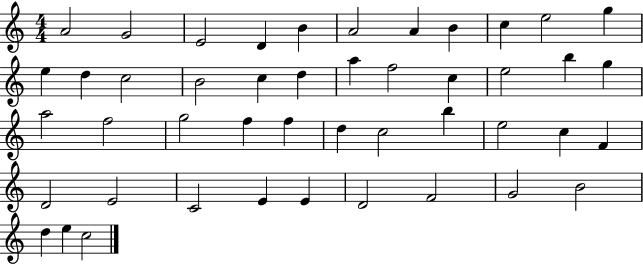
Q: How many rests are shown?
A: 0